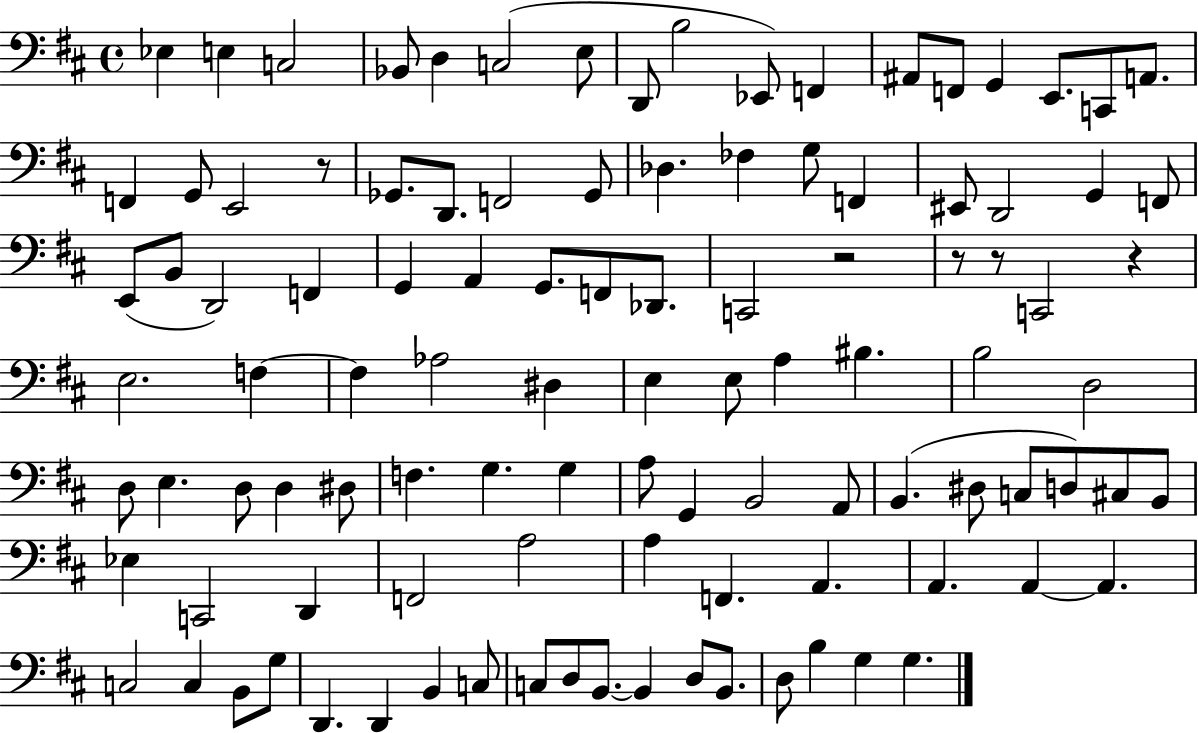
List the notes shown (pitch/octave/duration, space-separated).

Eb3/q E3/q C3/h Bb2/e D3/q C3/h E3/e D2/e B3/h Eb2/e F2/q A#2/e F2/e G2/q E2/e. C2/e A2/e. F2/q G2/e E2/h R/e Gb2/e. D2/e. F2/h Gb2/e Db3/q. Fb3/q G3/e F2/q E#2/e D2/h G2/q F2/e E2/e B2/e D2/h F2/q G2/q A2/q G2/e. F2/e Db2/e. C2/h R/h R/e R/e C2/h R/q E3/h. F3/q F3/q Ab3/h D#3/q E3/q E3/e A3/q B#3/q. B3/h D3/h D3/e E3/q. D3/e D3/q D#3/e F3/q. G3/q. G3/q A3/e G2/q B2/h A2/e B2/q. D#3/e C3/e D3/e C#3/e B2/e Eb3/q C2/h D2/q F2/h A3/h A3/q F2/q. A2/q. A2/q. A2/q A2/q. C3/h C3/q B2/e G3/e D2/q. D2/q B2/q C3/e C3/e D3/e B2/e. B2/q D3/e B2/e. D3/e B3/q G3/q G3/q.